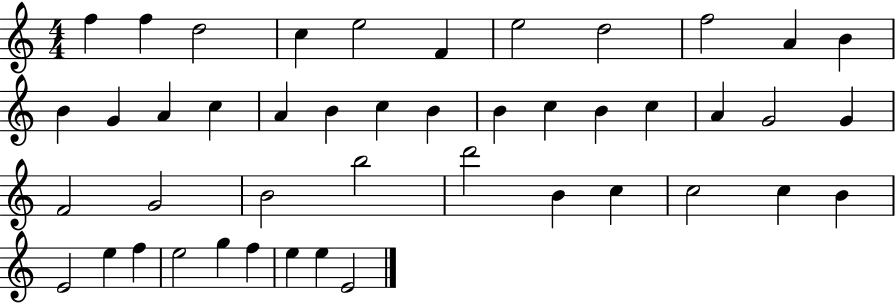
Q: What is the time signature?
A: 4/4